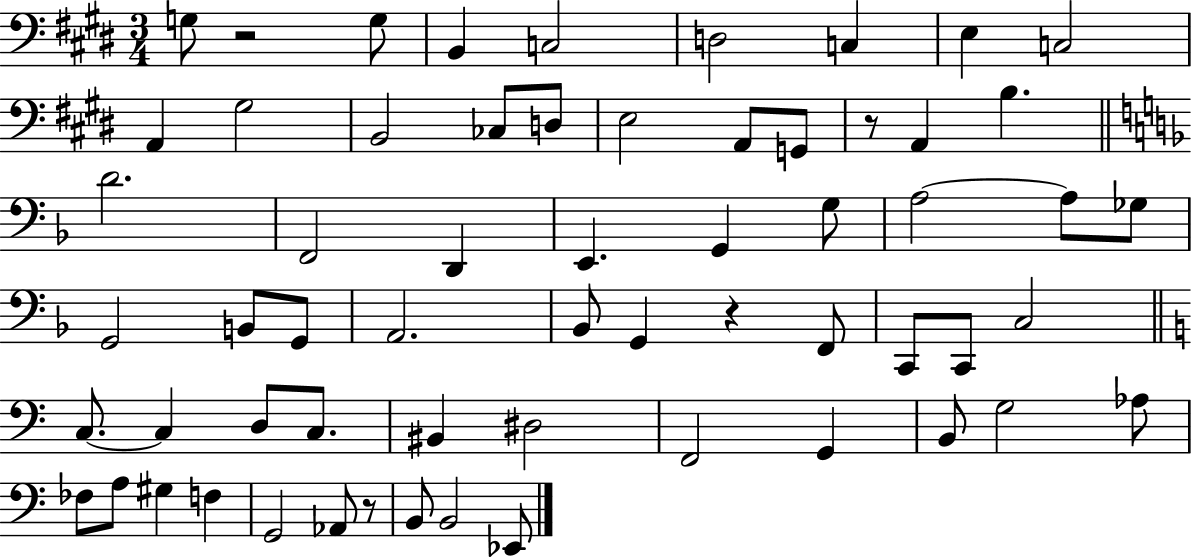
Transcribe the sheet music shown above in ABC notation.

X:1
T:
M:3/4
L:1/8
K:E clef=bass
=G, z4 =G, | B,,2 =C,4 | =D,4 =C,2 | E,2 =C,4 |
A,,2 G,4 | B,,4 _C, =D, | E,4 A,, =G,, | z A,,2 B,3 ||
K:F clef=bass
D6 | F,,4 D,,2 | E,,3 G,,2 G, | A,4- A, _G, |
G,,4 =B,, G,, | A,,6 | B,, G,,2 z2 F,, | C,, C,, C,4 ||
K:Am clef=bass
C,3/2- C,2 D, C,3/2 | ^B,,2 ^D,4 | F,,4 G,,2 | B,, G,4 _A, |
_F, A, ^G,2 =F,2 | G,,4 _A,, z | B,, B,,4 _E,, |]